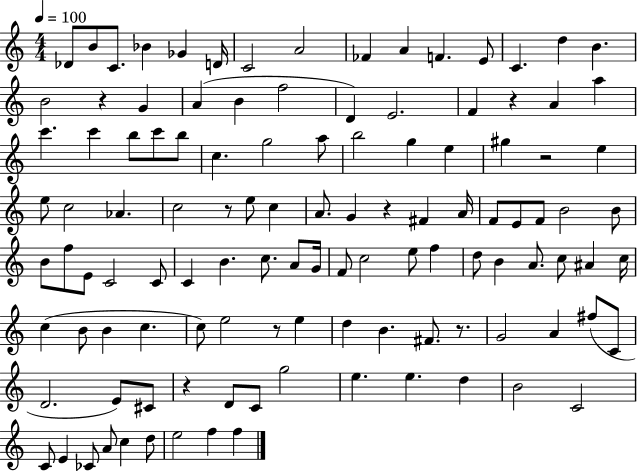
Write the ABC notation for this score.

X:1
T:
M:4/4
L:1/8
Q:1/4=100
K:C
_D B C3/2 _B2 _G2 =D/2 | C4 A4 | _F2 A2 =F3 E | C3 d2 B3 |
B4 z2 G2 | (A2 B2 f4 | D2) E6 | F2 z2 A2 a2 |
c'3 c'2 b c' b | c3 g4 a | b4 g2 e2 | ^g2 z4 e2 |
e c4 _A3 | c4 z e c2 | A3/2 G2 z2 ^F2 A/2 | F E F B4 B |
B f E C4 C | C2 B3 c3/2 A G/2 | F c4 e f2 | d B2 A3/2 c ^A2 c/2 |
(c2 B B2 c3 | c) e4 z e2 | d2 B3 ^F3/2 z3/2 | G4 A2 (^f C |
D6 E) ^C | z2 D C g4 | e3 e3 d2 | B4 C4 |
C E2 _C A =c2 d | e4 f2 f2 |]